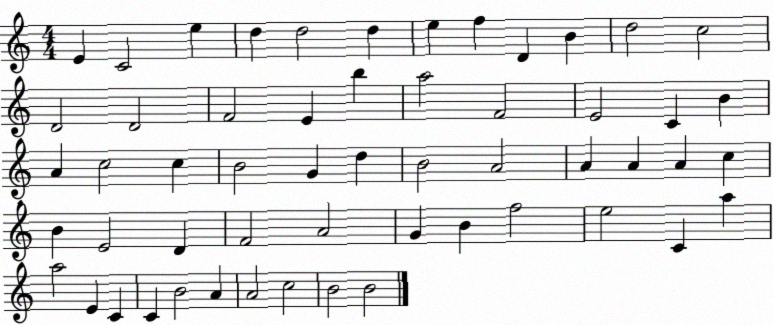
X:1
T:
M:4/4
L:1/8
K:C
E2 C4 e2 | d2 d4 d2 | e2 f2 D2 B2 | d4 c4 |
D4 D4 | F4 E2 b2 | a4 F4 | E4 C2 B2 |
A2 c4 c2 | B4 G2 d2 | B4 A4 | A2 A2 A2 c2 |
B2 E4 D2 | F4 A4 | G2 B2 f4 | e4 C2 a2 |
a4 E2 C2 | C2 B4 A2 | A4 c4 | B4 B4 |]